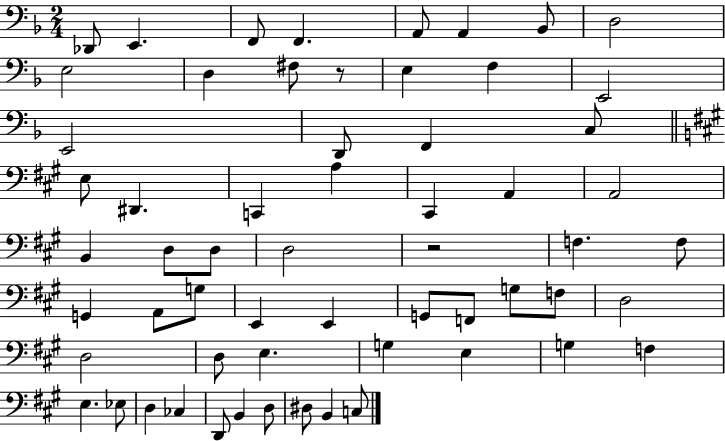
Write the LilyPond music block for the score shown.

{
  \clef bass
  \numericTimeSignature
  \time 2/4
  \key f \major
  des,8 e,4. | f,8 f,4. | a,8 a,4 bes,8 | d2 | \break e2 | d4 fis8 r8 | e4 f4 | e,2 | \break e,2 | d,8 f,4 c8 | \bar "||" \break \key a \major e8 dis,4. | c,4 a4 | cis,4 a,4 | a,2 | \break b,4 d8 d8 | d2 | r2 | f4. f8 | \break g,4 a,8 g8 | e,4 e,4 | g,8 f,8 g8 f8 | d2 | \break d2 | d8 e4. | g4 e4 | g4 f4 | \break e4. ees8 | d4 ces4 | d,8 b,4 d8 | dis8 b,4 c8 | \break \bar "|."
}